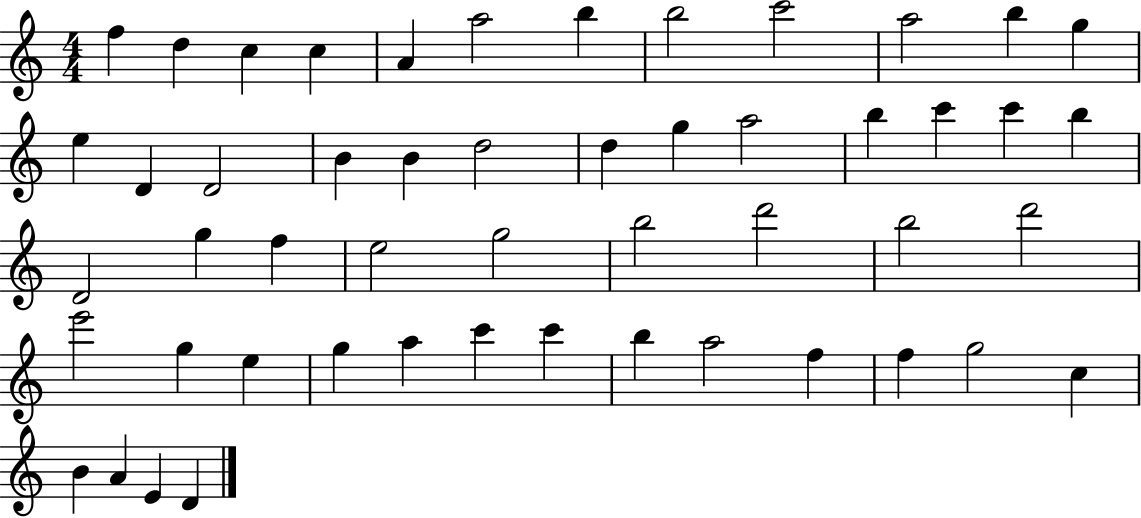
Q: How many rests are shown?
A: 0